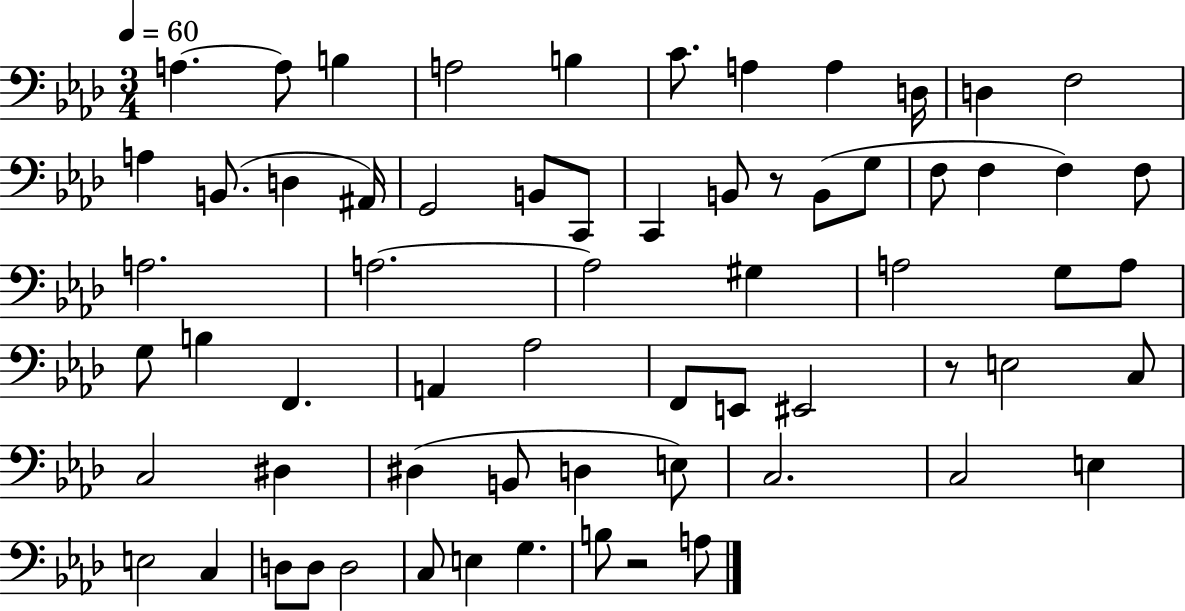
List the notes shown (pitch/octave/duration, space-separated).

A3/q. A3/e B3/q A3/h B3/q C4/e. A3/q A3/q D3/s D3/q F3/h A3/q B2/e. D3/q A#2/s G2/h B2/e C2/e C2/q B2/e R/e B2/e G3/e F3/e F3/q F3/q F3/e A3/h. A3/h. A3/h G#3/q A3/h G3/e A3/e G3/e B3/q F2/q. A2/q Ab3/h F2/e E2/e E#2/h R/e E3/h C3/e C3/h D#3/q D#3/q B2/e D3/q E3/e C3/h. C3/h E3/q E3/h C3/q D3/e D3/e D3/h C3/e E3/q G3/q. B3/e R/h A3/e